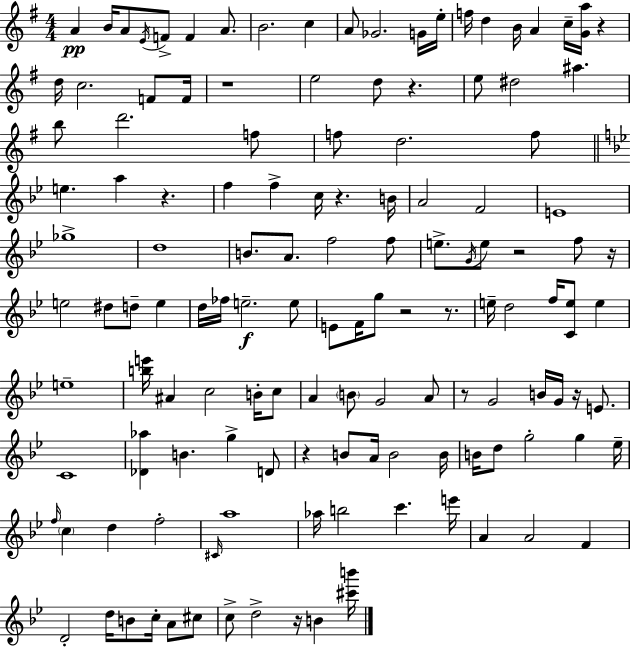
X:1
T:
M:4/4
L:1/8
K:G
!pp!A2 B/2 A {/E/2} !accent!=F =F2 A3/2 | B6 c2 | A _G6 =G/2 .e/2 | =f/2 d2 B/2 A2 !tenuto!c/2 [Ga]/2 z2 |
d/2 c6 =F =F/2 | z8 | e4 d z3 | e ^d4 ^a3 |
b d'6 =f | =f d6 =f ||
K:Gm
=e3 a2 z3 | f2 !accent!f2 c/2 z3 =B/2 | A4 F4 | =E8 |
!accent!_g8 | d8 | =B3/2 A3/2 f4 f | !accent!=e3/2 {/G/2} =e z4 f z/2 |
=e4 ^d !tenuto!=d =e2 | d/2 _f/2 !f!!tenuto!=e6 =e | =E F/2 g z4 z3/2 | !tenuto!=e/2 d4 f/2 [C=e] =e2 |
!tenuto!=e8 | [=b=e']/2 ^A2 c4 .=B/2 c | A2 =B G4 A | z G4 =B/2 G/2 z/2 =E3/2 |
C8 | [_D_a]2 =B3 !accent!g2 =D | z2 =B A/2 =B4 =B/2 | =B/2 d .g4 g2 !tenuto!e/2 |
{f/2} c2 d2 .f4 | {^C/2} a8 | _a/2 =b4 c'3 =e'/2 | A2 A4 F2 |
.D4 d/2 =B .c/2 A ^c | !accent!c !accent!d4 z/2 =B2 [^c'=b']/2 |]